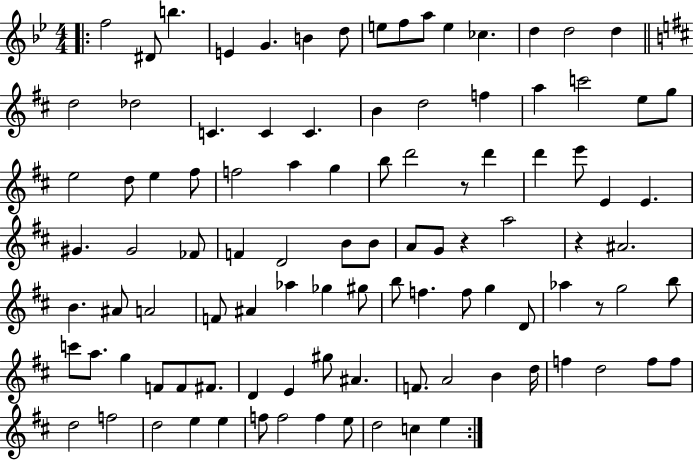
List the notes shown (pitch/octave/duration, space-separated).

F5/h D#4/e B5/q. E4/q G4/q. B4/q D5/e E5/e F5/e A5/e E5/q Cb5/q. D5/q D5/h D5/q D5/h Db5/h C4/q. C4/q C4/q. B4/q D5/h F5/q A5/q C6/h E5/e G5/e E5/h D5/e E5/q F#5/e F5/h A5/q G5/q B5/e D6/h R/e D6/q D6/q E6/e E4/q E4/q. G#4/q. G#4/h Fb4/e F4/q D4/h B4/e B4/e A4/e G4/e R/q A5/h R/q A#4/h. B4/q. A#4/e A4/h F4/e A#4/q Ab5/q Gb5/q G#5/e B5/e F5/q. F5/e G5/q D4/e Ab5/q R/e G5/h B5/e C6/e A5/e. G5/q F4/e F4/e F#4/e. D4/q E4/q G#5/e A#4/q. F4/e. A4/h B4/q D5/s F5/q D5/h F5/e F5/e D5/h F5/h D5/h E5/q E5/q F5/e F5/h F5/q E5/e D5/h C5/q E5/q